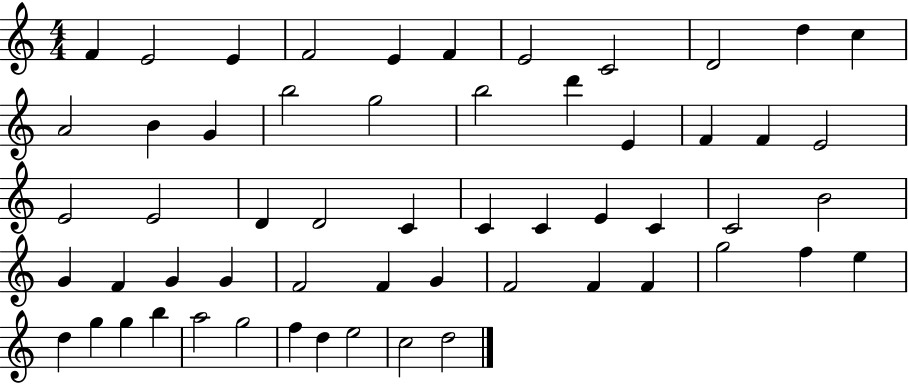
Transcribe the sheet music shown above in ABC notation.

X:1
T:
M:4/4
L:1/8
K:C
F2 E4 E2 | F4 E2 F2 | E4 C4 | D4 d2 c2 |
A4 B2 G2 | b4 g4 | b4 d'2 E2 | F2 F2 E4 |
E4 E4 | D2 D4 C2 | C2 C2 E2 C2 | C4 B4 |
G2 F2 G2 G2 | F4 F2 G2 | F4 F2 F2 | g4 f2 e2 |
d2 g2 g2 b2 | a4 g4 | f2 d2 e4 | c4 d4 |]